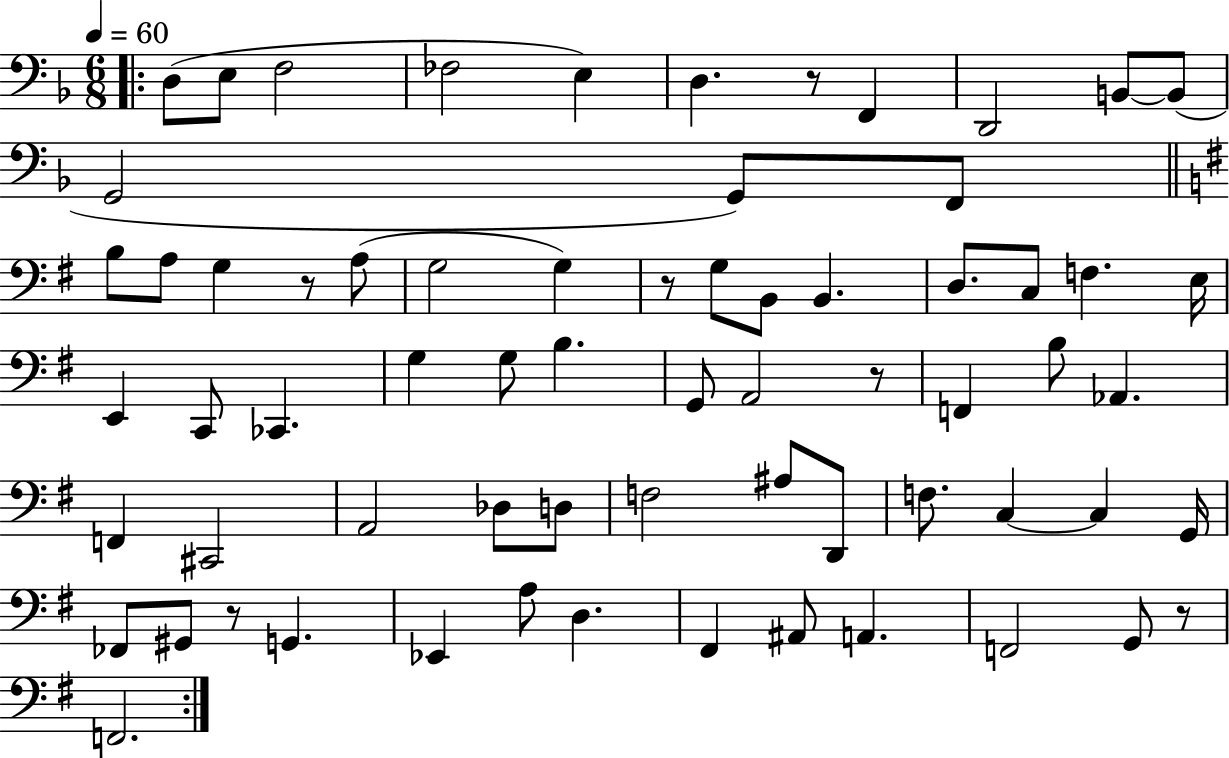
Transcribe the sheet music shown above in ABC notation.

X:1
T:
M:6/8
L:1/8
Q:1/4=60
K:F clef=bass
|: (D, E, F,4 | _F,4 E,2) | D,3 z F,,2 | D,,4 =B,,- (=B,, |
G,,4 G,,) F,, ||
K:G clef=bass
B, A, G,2 z (A, | G,4 G,2) | z G, B,, B,,3 | D,3/2 C, =F,3 E,/2 |
E,,2 C,, _C,,3 | G,2 G, B,3 | G,, A,,4 z | =F,,2 B, _A,,3 |
=F,,2 ^C,,4 | A,,4 _D, =D, | =F,4 ^A, D,, | =F,3/2 C,2- C,2 G,,/2 |
_F,, ^G,, z =G,,3 | _E,,2 A, D,3 | F,,2 ^A,, =A,,3 | =F,,4 G,, z |
=F,,6 :|